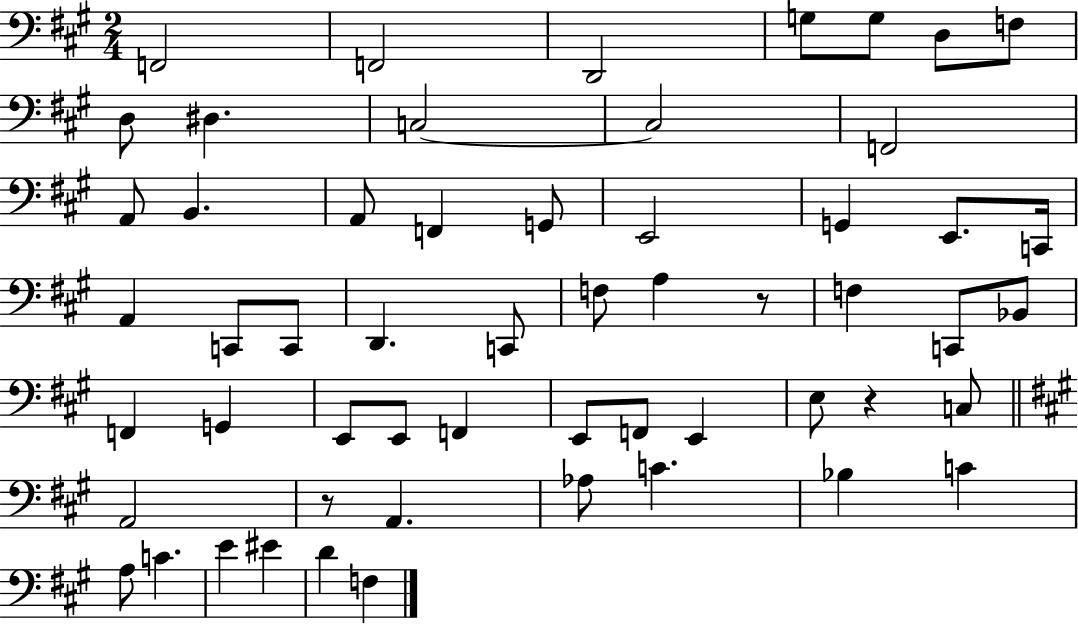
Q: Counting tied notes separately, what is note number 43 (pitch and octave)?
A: A2